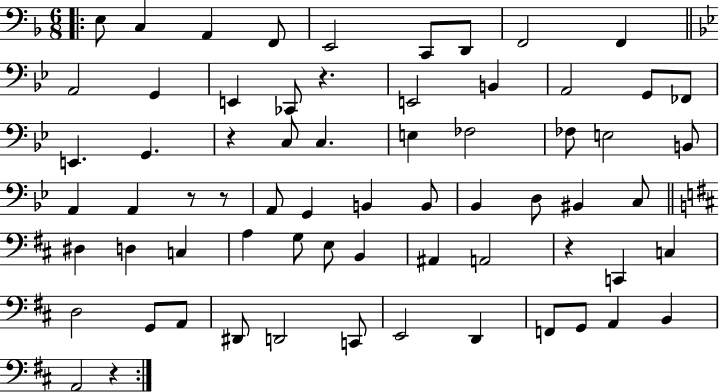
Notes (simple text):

E3/e C3/q A2/q F2/e E2/h C2/e D2/e F2/h F2/q A2/h G2/q E2/q Cb2/e R/q. E2/h B2/q A2/h G2/e Fb2/e E2/q. G2/q. R/q C3/e C3/q. E3/q Fb3/h Fb3/e E3/h B2/e A2/q A2/q R/e R/e A2/e G2/q B2/q B2/e Bb2/q D3/e B#2/q C3/e D#3/q D3/q C3/q A3/q G3/e E3/e B2/q A#2/q A2/h R/q C2/q C3/q D3/h G2/e A2/e D#2/e D2/h C2/e E2/h D2/q F2/e G2/e A2/q B2/q A2/h R/q